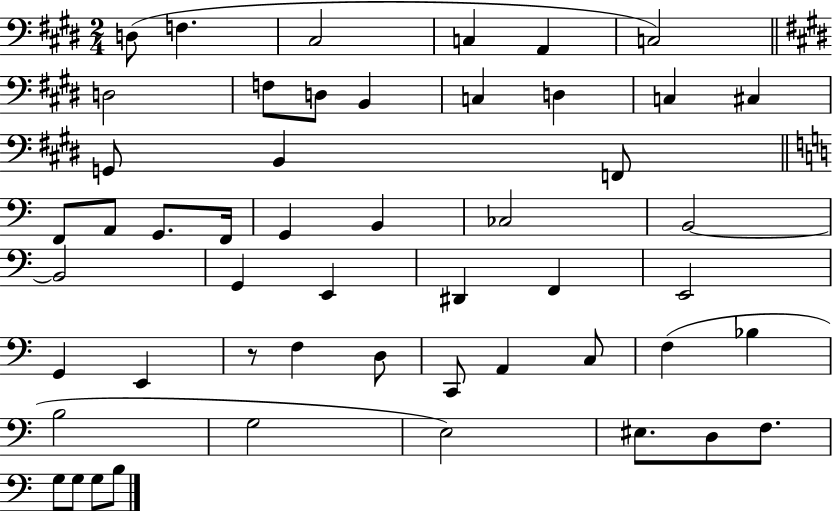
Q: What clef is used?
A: bass